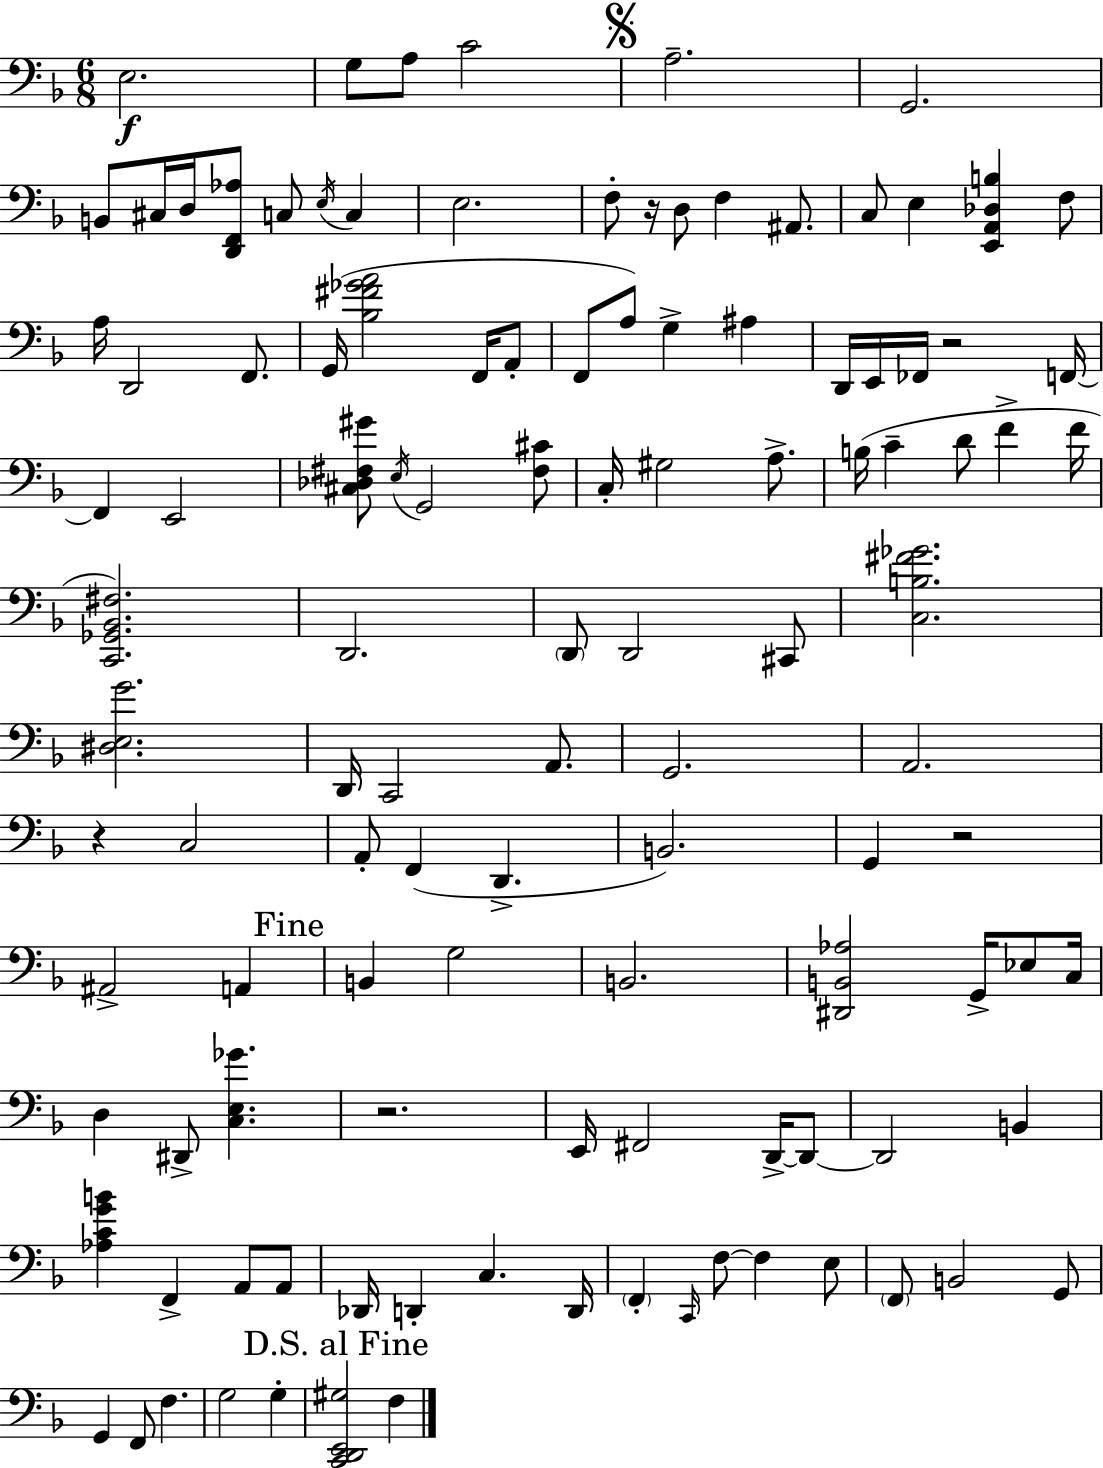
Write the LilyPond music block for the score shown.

{
  \clef bass
  \numericTimeSignature
  \time 6/8
  \key f \major
  e2.\f | g8 a8 c'2 | \mark \markup { \musicglyph "scripts.segno" } a2.-- | g,2. | \break b,8 cis16 d16 <d, f, aes>8 c8 \acciaccatura { e16 } c4 | e2. | f8-. r16 d8 f4 ais,8. | c8 e4 <e, a, des b>4 f8 | \break a16 d,2 f,8. | g,16( <bes fis' ges' a'>2 f,16 a,8-. | f,8 a8) g4-> ais4 | d,16 e,16 fes,16 r2 f,16~ | \break f,4 e,2 | <cis des fis gis'>8 \acciaccatura { e16 } g,2 <fis cis'>8 | c16-. gis2 a8.-> | b16( c'4-- d'8 f'4-> f'16 | \break <c, ges, bes, fis>2.) | d,2. | \parenthesize d,8 d,2 cis,8 | <c b fis' ges'>2. | \break <dis e g'>2. | d,16 c,2 a,8. | g,2. | a,2. | \break r4 c2 | a,8-. f,4( d,4.-> | b,2.) | g,4 r2 | \break ais,2-> a,4 | \once \override Score.RehearsalMark.break-visibility = #begin-of-line-invisible \once \override Score.RehearsalMark.self-alignment-X = #RIGHT \mark "Fine" b,4 g2 | b,2. | <dis, b, aes>2 g,16-> ees8 c16 | \break d4 dis,8-> <c e ges'>4. | r2. | e,16 fis,2 d,16->~ d,8~ | d,2 b,4 | \break <aes c' g' b'>4 f,4-> a,8 a,8 | des,16 d,4-. c4. d,16 | \parenthesize f,4-. \grace { c,16 } f8~ f4 e8 | \parenthesize f,8 b,2 g,8 | \break g,4 f,8 f4. | g2 g4-. | <c, d, e, gis>2 f4 | \once \override Score.RehearsalMark.break-visibility = #begin-of-line-invisible \once \override Score.RehearsalMark.self-alignment-X = #RIGHT \mark "D.S. al Fine" \bar "|."
}